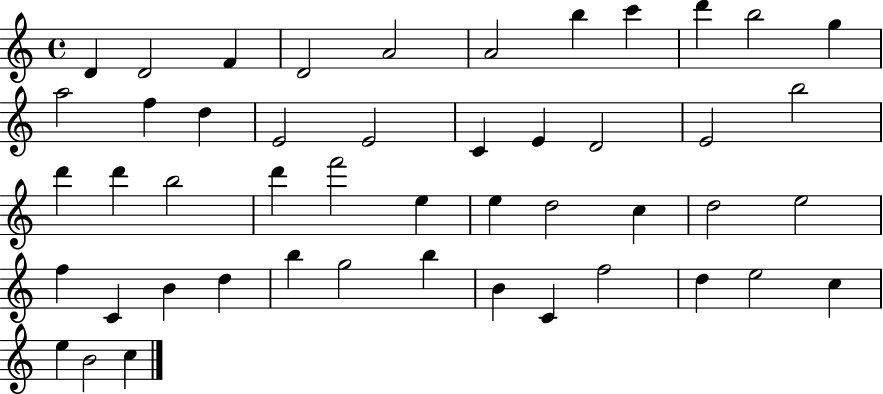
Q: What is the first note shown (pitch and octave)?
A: D4